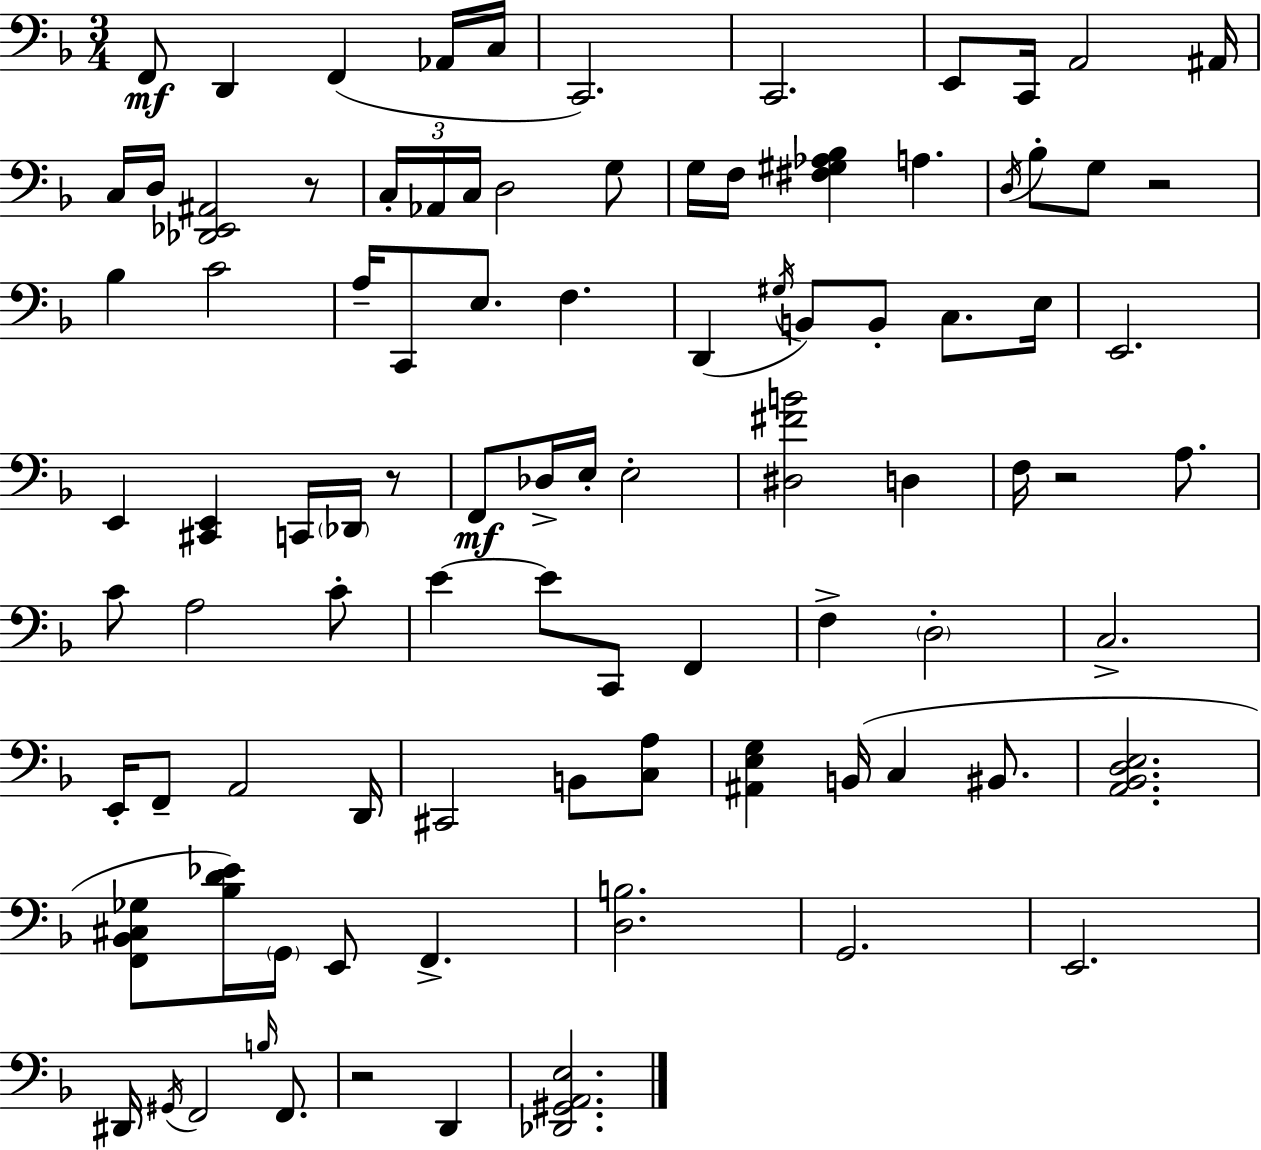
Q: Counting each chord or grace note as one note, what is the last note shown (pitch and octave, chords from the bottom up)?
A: [Db2,G#2,A2,E3]